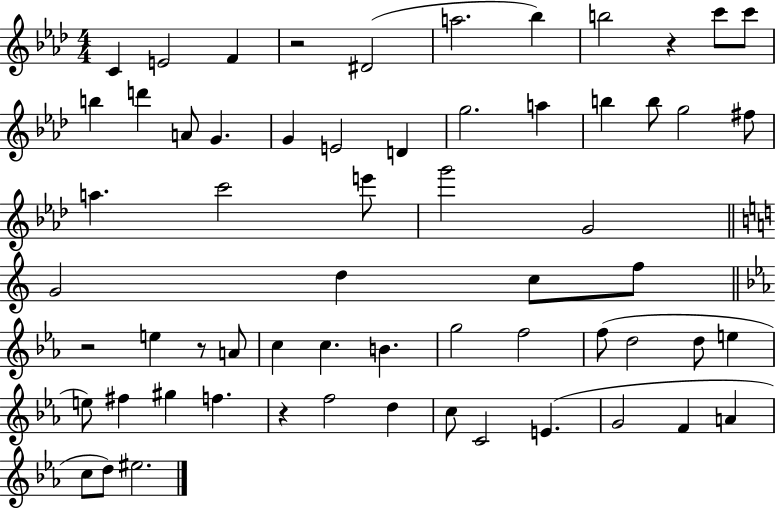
{
  \clef treble
  \numericTimeSignature
  \time 4/4
  \key aes \major
  c'4 e'2 f'4 | r2 dis'2( | a''2. bes''4) | b''2 r4 c'''8 c'''8 | \break b''4 d'''4 a'8 g'4. | g'4 e'2 d'4 | g''2. a''4 | b''4 b''8 g''2 fis''8 | \break a''4. c'''2 e'''8 | g'''2 g'2 | \bar "||" \break \key c \major g'2 d''4 c''8 f''8 | \bar "||" \break \key c \minor r2 e''4 r8 a'8 | c''4 c''4. b'4. | g''2 f''2 | f''8( d''2 d''8 e''4 | \break e''8) fis''4 gis''4 f''4. | r4 f''2 d''4 | c''8 c'2 e'4.( | g'2 f'4 a'4 | \break c''8 d''8) eis''2. | \bar "|."
}